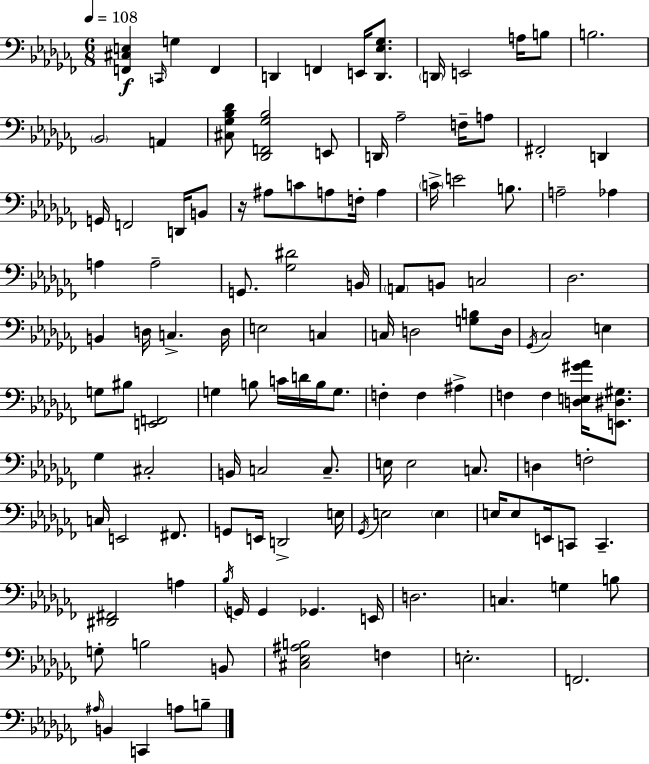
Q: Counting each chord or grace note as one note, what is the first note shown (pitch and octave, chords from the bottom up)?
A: [F2,C#3,E3]